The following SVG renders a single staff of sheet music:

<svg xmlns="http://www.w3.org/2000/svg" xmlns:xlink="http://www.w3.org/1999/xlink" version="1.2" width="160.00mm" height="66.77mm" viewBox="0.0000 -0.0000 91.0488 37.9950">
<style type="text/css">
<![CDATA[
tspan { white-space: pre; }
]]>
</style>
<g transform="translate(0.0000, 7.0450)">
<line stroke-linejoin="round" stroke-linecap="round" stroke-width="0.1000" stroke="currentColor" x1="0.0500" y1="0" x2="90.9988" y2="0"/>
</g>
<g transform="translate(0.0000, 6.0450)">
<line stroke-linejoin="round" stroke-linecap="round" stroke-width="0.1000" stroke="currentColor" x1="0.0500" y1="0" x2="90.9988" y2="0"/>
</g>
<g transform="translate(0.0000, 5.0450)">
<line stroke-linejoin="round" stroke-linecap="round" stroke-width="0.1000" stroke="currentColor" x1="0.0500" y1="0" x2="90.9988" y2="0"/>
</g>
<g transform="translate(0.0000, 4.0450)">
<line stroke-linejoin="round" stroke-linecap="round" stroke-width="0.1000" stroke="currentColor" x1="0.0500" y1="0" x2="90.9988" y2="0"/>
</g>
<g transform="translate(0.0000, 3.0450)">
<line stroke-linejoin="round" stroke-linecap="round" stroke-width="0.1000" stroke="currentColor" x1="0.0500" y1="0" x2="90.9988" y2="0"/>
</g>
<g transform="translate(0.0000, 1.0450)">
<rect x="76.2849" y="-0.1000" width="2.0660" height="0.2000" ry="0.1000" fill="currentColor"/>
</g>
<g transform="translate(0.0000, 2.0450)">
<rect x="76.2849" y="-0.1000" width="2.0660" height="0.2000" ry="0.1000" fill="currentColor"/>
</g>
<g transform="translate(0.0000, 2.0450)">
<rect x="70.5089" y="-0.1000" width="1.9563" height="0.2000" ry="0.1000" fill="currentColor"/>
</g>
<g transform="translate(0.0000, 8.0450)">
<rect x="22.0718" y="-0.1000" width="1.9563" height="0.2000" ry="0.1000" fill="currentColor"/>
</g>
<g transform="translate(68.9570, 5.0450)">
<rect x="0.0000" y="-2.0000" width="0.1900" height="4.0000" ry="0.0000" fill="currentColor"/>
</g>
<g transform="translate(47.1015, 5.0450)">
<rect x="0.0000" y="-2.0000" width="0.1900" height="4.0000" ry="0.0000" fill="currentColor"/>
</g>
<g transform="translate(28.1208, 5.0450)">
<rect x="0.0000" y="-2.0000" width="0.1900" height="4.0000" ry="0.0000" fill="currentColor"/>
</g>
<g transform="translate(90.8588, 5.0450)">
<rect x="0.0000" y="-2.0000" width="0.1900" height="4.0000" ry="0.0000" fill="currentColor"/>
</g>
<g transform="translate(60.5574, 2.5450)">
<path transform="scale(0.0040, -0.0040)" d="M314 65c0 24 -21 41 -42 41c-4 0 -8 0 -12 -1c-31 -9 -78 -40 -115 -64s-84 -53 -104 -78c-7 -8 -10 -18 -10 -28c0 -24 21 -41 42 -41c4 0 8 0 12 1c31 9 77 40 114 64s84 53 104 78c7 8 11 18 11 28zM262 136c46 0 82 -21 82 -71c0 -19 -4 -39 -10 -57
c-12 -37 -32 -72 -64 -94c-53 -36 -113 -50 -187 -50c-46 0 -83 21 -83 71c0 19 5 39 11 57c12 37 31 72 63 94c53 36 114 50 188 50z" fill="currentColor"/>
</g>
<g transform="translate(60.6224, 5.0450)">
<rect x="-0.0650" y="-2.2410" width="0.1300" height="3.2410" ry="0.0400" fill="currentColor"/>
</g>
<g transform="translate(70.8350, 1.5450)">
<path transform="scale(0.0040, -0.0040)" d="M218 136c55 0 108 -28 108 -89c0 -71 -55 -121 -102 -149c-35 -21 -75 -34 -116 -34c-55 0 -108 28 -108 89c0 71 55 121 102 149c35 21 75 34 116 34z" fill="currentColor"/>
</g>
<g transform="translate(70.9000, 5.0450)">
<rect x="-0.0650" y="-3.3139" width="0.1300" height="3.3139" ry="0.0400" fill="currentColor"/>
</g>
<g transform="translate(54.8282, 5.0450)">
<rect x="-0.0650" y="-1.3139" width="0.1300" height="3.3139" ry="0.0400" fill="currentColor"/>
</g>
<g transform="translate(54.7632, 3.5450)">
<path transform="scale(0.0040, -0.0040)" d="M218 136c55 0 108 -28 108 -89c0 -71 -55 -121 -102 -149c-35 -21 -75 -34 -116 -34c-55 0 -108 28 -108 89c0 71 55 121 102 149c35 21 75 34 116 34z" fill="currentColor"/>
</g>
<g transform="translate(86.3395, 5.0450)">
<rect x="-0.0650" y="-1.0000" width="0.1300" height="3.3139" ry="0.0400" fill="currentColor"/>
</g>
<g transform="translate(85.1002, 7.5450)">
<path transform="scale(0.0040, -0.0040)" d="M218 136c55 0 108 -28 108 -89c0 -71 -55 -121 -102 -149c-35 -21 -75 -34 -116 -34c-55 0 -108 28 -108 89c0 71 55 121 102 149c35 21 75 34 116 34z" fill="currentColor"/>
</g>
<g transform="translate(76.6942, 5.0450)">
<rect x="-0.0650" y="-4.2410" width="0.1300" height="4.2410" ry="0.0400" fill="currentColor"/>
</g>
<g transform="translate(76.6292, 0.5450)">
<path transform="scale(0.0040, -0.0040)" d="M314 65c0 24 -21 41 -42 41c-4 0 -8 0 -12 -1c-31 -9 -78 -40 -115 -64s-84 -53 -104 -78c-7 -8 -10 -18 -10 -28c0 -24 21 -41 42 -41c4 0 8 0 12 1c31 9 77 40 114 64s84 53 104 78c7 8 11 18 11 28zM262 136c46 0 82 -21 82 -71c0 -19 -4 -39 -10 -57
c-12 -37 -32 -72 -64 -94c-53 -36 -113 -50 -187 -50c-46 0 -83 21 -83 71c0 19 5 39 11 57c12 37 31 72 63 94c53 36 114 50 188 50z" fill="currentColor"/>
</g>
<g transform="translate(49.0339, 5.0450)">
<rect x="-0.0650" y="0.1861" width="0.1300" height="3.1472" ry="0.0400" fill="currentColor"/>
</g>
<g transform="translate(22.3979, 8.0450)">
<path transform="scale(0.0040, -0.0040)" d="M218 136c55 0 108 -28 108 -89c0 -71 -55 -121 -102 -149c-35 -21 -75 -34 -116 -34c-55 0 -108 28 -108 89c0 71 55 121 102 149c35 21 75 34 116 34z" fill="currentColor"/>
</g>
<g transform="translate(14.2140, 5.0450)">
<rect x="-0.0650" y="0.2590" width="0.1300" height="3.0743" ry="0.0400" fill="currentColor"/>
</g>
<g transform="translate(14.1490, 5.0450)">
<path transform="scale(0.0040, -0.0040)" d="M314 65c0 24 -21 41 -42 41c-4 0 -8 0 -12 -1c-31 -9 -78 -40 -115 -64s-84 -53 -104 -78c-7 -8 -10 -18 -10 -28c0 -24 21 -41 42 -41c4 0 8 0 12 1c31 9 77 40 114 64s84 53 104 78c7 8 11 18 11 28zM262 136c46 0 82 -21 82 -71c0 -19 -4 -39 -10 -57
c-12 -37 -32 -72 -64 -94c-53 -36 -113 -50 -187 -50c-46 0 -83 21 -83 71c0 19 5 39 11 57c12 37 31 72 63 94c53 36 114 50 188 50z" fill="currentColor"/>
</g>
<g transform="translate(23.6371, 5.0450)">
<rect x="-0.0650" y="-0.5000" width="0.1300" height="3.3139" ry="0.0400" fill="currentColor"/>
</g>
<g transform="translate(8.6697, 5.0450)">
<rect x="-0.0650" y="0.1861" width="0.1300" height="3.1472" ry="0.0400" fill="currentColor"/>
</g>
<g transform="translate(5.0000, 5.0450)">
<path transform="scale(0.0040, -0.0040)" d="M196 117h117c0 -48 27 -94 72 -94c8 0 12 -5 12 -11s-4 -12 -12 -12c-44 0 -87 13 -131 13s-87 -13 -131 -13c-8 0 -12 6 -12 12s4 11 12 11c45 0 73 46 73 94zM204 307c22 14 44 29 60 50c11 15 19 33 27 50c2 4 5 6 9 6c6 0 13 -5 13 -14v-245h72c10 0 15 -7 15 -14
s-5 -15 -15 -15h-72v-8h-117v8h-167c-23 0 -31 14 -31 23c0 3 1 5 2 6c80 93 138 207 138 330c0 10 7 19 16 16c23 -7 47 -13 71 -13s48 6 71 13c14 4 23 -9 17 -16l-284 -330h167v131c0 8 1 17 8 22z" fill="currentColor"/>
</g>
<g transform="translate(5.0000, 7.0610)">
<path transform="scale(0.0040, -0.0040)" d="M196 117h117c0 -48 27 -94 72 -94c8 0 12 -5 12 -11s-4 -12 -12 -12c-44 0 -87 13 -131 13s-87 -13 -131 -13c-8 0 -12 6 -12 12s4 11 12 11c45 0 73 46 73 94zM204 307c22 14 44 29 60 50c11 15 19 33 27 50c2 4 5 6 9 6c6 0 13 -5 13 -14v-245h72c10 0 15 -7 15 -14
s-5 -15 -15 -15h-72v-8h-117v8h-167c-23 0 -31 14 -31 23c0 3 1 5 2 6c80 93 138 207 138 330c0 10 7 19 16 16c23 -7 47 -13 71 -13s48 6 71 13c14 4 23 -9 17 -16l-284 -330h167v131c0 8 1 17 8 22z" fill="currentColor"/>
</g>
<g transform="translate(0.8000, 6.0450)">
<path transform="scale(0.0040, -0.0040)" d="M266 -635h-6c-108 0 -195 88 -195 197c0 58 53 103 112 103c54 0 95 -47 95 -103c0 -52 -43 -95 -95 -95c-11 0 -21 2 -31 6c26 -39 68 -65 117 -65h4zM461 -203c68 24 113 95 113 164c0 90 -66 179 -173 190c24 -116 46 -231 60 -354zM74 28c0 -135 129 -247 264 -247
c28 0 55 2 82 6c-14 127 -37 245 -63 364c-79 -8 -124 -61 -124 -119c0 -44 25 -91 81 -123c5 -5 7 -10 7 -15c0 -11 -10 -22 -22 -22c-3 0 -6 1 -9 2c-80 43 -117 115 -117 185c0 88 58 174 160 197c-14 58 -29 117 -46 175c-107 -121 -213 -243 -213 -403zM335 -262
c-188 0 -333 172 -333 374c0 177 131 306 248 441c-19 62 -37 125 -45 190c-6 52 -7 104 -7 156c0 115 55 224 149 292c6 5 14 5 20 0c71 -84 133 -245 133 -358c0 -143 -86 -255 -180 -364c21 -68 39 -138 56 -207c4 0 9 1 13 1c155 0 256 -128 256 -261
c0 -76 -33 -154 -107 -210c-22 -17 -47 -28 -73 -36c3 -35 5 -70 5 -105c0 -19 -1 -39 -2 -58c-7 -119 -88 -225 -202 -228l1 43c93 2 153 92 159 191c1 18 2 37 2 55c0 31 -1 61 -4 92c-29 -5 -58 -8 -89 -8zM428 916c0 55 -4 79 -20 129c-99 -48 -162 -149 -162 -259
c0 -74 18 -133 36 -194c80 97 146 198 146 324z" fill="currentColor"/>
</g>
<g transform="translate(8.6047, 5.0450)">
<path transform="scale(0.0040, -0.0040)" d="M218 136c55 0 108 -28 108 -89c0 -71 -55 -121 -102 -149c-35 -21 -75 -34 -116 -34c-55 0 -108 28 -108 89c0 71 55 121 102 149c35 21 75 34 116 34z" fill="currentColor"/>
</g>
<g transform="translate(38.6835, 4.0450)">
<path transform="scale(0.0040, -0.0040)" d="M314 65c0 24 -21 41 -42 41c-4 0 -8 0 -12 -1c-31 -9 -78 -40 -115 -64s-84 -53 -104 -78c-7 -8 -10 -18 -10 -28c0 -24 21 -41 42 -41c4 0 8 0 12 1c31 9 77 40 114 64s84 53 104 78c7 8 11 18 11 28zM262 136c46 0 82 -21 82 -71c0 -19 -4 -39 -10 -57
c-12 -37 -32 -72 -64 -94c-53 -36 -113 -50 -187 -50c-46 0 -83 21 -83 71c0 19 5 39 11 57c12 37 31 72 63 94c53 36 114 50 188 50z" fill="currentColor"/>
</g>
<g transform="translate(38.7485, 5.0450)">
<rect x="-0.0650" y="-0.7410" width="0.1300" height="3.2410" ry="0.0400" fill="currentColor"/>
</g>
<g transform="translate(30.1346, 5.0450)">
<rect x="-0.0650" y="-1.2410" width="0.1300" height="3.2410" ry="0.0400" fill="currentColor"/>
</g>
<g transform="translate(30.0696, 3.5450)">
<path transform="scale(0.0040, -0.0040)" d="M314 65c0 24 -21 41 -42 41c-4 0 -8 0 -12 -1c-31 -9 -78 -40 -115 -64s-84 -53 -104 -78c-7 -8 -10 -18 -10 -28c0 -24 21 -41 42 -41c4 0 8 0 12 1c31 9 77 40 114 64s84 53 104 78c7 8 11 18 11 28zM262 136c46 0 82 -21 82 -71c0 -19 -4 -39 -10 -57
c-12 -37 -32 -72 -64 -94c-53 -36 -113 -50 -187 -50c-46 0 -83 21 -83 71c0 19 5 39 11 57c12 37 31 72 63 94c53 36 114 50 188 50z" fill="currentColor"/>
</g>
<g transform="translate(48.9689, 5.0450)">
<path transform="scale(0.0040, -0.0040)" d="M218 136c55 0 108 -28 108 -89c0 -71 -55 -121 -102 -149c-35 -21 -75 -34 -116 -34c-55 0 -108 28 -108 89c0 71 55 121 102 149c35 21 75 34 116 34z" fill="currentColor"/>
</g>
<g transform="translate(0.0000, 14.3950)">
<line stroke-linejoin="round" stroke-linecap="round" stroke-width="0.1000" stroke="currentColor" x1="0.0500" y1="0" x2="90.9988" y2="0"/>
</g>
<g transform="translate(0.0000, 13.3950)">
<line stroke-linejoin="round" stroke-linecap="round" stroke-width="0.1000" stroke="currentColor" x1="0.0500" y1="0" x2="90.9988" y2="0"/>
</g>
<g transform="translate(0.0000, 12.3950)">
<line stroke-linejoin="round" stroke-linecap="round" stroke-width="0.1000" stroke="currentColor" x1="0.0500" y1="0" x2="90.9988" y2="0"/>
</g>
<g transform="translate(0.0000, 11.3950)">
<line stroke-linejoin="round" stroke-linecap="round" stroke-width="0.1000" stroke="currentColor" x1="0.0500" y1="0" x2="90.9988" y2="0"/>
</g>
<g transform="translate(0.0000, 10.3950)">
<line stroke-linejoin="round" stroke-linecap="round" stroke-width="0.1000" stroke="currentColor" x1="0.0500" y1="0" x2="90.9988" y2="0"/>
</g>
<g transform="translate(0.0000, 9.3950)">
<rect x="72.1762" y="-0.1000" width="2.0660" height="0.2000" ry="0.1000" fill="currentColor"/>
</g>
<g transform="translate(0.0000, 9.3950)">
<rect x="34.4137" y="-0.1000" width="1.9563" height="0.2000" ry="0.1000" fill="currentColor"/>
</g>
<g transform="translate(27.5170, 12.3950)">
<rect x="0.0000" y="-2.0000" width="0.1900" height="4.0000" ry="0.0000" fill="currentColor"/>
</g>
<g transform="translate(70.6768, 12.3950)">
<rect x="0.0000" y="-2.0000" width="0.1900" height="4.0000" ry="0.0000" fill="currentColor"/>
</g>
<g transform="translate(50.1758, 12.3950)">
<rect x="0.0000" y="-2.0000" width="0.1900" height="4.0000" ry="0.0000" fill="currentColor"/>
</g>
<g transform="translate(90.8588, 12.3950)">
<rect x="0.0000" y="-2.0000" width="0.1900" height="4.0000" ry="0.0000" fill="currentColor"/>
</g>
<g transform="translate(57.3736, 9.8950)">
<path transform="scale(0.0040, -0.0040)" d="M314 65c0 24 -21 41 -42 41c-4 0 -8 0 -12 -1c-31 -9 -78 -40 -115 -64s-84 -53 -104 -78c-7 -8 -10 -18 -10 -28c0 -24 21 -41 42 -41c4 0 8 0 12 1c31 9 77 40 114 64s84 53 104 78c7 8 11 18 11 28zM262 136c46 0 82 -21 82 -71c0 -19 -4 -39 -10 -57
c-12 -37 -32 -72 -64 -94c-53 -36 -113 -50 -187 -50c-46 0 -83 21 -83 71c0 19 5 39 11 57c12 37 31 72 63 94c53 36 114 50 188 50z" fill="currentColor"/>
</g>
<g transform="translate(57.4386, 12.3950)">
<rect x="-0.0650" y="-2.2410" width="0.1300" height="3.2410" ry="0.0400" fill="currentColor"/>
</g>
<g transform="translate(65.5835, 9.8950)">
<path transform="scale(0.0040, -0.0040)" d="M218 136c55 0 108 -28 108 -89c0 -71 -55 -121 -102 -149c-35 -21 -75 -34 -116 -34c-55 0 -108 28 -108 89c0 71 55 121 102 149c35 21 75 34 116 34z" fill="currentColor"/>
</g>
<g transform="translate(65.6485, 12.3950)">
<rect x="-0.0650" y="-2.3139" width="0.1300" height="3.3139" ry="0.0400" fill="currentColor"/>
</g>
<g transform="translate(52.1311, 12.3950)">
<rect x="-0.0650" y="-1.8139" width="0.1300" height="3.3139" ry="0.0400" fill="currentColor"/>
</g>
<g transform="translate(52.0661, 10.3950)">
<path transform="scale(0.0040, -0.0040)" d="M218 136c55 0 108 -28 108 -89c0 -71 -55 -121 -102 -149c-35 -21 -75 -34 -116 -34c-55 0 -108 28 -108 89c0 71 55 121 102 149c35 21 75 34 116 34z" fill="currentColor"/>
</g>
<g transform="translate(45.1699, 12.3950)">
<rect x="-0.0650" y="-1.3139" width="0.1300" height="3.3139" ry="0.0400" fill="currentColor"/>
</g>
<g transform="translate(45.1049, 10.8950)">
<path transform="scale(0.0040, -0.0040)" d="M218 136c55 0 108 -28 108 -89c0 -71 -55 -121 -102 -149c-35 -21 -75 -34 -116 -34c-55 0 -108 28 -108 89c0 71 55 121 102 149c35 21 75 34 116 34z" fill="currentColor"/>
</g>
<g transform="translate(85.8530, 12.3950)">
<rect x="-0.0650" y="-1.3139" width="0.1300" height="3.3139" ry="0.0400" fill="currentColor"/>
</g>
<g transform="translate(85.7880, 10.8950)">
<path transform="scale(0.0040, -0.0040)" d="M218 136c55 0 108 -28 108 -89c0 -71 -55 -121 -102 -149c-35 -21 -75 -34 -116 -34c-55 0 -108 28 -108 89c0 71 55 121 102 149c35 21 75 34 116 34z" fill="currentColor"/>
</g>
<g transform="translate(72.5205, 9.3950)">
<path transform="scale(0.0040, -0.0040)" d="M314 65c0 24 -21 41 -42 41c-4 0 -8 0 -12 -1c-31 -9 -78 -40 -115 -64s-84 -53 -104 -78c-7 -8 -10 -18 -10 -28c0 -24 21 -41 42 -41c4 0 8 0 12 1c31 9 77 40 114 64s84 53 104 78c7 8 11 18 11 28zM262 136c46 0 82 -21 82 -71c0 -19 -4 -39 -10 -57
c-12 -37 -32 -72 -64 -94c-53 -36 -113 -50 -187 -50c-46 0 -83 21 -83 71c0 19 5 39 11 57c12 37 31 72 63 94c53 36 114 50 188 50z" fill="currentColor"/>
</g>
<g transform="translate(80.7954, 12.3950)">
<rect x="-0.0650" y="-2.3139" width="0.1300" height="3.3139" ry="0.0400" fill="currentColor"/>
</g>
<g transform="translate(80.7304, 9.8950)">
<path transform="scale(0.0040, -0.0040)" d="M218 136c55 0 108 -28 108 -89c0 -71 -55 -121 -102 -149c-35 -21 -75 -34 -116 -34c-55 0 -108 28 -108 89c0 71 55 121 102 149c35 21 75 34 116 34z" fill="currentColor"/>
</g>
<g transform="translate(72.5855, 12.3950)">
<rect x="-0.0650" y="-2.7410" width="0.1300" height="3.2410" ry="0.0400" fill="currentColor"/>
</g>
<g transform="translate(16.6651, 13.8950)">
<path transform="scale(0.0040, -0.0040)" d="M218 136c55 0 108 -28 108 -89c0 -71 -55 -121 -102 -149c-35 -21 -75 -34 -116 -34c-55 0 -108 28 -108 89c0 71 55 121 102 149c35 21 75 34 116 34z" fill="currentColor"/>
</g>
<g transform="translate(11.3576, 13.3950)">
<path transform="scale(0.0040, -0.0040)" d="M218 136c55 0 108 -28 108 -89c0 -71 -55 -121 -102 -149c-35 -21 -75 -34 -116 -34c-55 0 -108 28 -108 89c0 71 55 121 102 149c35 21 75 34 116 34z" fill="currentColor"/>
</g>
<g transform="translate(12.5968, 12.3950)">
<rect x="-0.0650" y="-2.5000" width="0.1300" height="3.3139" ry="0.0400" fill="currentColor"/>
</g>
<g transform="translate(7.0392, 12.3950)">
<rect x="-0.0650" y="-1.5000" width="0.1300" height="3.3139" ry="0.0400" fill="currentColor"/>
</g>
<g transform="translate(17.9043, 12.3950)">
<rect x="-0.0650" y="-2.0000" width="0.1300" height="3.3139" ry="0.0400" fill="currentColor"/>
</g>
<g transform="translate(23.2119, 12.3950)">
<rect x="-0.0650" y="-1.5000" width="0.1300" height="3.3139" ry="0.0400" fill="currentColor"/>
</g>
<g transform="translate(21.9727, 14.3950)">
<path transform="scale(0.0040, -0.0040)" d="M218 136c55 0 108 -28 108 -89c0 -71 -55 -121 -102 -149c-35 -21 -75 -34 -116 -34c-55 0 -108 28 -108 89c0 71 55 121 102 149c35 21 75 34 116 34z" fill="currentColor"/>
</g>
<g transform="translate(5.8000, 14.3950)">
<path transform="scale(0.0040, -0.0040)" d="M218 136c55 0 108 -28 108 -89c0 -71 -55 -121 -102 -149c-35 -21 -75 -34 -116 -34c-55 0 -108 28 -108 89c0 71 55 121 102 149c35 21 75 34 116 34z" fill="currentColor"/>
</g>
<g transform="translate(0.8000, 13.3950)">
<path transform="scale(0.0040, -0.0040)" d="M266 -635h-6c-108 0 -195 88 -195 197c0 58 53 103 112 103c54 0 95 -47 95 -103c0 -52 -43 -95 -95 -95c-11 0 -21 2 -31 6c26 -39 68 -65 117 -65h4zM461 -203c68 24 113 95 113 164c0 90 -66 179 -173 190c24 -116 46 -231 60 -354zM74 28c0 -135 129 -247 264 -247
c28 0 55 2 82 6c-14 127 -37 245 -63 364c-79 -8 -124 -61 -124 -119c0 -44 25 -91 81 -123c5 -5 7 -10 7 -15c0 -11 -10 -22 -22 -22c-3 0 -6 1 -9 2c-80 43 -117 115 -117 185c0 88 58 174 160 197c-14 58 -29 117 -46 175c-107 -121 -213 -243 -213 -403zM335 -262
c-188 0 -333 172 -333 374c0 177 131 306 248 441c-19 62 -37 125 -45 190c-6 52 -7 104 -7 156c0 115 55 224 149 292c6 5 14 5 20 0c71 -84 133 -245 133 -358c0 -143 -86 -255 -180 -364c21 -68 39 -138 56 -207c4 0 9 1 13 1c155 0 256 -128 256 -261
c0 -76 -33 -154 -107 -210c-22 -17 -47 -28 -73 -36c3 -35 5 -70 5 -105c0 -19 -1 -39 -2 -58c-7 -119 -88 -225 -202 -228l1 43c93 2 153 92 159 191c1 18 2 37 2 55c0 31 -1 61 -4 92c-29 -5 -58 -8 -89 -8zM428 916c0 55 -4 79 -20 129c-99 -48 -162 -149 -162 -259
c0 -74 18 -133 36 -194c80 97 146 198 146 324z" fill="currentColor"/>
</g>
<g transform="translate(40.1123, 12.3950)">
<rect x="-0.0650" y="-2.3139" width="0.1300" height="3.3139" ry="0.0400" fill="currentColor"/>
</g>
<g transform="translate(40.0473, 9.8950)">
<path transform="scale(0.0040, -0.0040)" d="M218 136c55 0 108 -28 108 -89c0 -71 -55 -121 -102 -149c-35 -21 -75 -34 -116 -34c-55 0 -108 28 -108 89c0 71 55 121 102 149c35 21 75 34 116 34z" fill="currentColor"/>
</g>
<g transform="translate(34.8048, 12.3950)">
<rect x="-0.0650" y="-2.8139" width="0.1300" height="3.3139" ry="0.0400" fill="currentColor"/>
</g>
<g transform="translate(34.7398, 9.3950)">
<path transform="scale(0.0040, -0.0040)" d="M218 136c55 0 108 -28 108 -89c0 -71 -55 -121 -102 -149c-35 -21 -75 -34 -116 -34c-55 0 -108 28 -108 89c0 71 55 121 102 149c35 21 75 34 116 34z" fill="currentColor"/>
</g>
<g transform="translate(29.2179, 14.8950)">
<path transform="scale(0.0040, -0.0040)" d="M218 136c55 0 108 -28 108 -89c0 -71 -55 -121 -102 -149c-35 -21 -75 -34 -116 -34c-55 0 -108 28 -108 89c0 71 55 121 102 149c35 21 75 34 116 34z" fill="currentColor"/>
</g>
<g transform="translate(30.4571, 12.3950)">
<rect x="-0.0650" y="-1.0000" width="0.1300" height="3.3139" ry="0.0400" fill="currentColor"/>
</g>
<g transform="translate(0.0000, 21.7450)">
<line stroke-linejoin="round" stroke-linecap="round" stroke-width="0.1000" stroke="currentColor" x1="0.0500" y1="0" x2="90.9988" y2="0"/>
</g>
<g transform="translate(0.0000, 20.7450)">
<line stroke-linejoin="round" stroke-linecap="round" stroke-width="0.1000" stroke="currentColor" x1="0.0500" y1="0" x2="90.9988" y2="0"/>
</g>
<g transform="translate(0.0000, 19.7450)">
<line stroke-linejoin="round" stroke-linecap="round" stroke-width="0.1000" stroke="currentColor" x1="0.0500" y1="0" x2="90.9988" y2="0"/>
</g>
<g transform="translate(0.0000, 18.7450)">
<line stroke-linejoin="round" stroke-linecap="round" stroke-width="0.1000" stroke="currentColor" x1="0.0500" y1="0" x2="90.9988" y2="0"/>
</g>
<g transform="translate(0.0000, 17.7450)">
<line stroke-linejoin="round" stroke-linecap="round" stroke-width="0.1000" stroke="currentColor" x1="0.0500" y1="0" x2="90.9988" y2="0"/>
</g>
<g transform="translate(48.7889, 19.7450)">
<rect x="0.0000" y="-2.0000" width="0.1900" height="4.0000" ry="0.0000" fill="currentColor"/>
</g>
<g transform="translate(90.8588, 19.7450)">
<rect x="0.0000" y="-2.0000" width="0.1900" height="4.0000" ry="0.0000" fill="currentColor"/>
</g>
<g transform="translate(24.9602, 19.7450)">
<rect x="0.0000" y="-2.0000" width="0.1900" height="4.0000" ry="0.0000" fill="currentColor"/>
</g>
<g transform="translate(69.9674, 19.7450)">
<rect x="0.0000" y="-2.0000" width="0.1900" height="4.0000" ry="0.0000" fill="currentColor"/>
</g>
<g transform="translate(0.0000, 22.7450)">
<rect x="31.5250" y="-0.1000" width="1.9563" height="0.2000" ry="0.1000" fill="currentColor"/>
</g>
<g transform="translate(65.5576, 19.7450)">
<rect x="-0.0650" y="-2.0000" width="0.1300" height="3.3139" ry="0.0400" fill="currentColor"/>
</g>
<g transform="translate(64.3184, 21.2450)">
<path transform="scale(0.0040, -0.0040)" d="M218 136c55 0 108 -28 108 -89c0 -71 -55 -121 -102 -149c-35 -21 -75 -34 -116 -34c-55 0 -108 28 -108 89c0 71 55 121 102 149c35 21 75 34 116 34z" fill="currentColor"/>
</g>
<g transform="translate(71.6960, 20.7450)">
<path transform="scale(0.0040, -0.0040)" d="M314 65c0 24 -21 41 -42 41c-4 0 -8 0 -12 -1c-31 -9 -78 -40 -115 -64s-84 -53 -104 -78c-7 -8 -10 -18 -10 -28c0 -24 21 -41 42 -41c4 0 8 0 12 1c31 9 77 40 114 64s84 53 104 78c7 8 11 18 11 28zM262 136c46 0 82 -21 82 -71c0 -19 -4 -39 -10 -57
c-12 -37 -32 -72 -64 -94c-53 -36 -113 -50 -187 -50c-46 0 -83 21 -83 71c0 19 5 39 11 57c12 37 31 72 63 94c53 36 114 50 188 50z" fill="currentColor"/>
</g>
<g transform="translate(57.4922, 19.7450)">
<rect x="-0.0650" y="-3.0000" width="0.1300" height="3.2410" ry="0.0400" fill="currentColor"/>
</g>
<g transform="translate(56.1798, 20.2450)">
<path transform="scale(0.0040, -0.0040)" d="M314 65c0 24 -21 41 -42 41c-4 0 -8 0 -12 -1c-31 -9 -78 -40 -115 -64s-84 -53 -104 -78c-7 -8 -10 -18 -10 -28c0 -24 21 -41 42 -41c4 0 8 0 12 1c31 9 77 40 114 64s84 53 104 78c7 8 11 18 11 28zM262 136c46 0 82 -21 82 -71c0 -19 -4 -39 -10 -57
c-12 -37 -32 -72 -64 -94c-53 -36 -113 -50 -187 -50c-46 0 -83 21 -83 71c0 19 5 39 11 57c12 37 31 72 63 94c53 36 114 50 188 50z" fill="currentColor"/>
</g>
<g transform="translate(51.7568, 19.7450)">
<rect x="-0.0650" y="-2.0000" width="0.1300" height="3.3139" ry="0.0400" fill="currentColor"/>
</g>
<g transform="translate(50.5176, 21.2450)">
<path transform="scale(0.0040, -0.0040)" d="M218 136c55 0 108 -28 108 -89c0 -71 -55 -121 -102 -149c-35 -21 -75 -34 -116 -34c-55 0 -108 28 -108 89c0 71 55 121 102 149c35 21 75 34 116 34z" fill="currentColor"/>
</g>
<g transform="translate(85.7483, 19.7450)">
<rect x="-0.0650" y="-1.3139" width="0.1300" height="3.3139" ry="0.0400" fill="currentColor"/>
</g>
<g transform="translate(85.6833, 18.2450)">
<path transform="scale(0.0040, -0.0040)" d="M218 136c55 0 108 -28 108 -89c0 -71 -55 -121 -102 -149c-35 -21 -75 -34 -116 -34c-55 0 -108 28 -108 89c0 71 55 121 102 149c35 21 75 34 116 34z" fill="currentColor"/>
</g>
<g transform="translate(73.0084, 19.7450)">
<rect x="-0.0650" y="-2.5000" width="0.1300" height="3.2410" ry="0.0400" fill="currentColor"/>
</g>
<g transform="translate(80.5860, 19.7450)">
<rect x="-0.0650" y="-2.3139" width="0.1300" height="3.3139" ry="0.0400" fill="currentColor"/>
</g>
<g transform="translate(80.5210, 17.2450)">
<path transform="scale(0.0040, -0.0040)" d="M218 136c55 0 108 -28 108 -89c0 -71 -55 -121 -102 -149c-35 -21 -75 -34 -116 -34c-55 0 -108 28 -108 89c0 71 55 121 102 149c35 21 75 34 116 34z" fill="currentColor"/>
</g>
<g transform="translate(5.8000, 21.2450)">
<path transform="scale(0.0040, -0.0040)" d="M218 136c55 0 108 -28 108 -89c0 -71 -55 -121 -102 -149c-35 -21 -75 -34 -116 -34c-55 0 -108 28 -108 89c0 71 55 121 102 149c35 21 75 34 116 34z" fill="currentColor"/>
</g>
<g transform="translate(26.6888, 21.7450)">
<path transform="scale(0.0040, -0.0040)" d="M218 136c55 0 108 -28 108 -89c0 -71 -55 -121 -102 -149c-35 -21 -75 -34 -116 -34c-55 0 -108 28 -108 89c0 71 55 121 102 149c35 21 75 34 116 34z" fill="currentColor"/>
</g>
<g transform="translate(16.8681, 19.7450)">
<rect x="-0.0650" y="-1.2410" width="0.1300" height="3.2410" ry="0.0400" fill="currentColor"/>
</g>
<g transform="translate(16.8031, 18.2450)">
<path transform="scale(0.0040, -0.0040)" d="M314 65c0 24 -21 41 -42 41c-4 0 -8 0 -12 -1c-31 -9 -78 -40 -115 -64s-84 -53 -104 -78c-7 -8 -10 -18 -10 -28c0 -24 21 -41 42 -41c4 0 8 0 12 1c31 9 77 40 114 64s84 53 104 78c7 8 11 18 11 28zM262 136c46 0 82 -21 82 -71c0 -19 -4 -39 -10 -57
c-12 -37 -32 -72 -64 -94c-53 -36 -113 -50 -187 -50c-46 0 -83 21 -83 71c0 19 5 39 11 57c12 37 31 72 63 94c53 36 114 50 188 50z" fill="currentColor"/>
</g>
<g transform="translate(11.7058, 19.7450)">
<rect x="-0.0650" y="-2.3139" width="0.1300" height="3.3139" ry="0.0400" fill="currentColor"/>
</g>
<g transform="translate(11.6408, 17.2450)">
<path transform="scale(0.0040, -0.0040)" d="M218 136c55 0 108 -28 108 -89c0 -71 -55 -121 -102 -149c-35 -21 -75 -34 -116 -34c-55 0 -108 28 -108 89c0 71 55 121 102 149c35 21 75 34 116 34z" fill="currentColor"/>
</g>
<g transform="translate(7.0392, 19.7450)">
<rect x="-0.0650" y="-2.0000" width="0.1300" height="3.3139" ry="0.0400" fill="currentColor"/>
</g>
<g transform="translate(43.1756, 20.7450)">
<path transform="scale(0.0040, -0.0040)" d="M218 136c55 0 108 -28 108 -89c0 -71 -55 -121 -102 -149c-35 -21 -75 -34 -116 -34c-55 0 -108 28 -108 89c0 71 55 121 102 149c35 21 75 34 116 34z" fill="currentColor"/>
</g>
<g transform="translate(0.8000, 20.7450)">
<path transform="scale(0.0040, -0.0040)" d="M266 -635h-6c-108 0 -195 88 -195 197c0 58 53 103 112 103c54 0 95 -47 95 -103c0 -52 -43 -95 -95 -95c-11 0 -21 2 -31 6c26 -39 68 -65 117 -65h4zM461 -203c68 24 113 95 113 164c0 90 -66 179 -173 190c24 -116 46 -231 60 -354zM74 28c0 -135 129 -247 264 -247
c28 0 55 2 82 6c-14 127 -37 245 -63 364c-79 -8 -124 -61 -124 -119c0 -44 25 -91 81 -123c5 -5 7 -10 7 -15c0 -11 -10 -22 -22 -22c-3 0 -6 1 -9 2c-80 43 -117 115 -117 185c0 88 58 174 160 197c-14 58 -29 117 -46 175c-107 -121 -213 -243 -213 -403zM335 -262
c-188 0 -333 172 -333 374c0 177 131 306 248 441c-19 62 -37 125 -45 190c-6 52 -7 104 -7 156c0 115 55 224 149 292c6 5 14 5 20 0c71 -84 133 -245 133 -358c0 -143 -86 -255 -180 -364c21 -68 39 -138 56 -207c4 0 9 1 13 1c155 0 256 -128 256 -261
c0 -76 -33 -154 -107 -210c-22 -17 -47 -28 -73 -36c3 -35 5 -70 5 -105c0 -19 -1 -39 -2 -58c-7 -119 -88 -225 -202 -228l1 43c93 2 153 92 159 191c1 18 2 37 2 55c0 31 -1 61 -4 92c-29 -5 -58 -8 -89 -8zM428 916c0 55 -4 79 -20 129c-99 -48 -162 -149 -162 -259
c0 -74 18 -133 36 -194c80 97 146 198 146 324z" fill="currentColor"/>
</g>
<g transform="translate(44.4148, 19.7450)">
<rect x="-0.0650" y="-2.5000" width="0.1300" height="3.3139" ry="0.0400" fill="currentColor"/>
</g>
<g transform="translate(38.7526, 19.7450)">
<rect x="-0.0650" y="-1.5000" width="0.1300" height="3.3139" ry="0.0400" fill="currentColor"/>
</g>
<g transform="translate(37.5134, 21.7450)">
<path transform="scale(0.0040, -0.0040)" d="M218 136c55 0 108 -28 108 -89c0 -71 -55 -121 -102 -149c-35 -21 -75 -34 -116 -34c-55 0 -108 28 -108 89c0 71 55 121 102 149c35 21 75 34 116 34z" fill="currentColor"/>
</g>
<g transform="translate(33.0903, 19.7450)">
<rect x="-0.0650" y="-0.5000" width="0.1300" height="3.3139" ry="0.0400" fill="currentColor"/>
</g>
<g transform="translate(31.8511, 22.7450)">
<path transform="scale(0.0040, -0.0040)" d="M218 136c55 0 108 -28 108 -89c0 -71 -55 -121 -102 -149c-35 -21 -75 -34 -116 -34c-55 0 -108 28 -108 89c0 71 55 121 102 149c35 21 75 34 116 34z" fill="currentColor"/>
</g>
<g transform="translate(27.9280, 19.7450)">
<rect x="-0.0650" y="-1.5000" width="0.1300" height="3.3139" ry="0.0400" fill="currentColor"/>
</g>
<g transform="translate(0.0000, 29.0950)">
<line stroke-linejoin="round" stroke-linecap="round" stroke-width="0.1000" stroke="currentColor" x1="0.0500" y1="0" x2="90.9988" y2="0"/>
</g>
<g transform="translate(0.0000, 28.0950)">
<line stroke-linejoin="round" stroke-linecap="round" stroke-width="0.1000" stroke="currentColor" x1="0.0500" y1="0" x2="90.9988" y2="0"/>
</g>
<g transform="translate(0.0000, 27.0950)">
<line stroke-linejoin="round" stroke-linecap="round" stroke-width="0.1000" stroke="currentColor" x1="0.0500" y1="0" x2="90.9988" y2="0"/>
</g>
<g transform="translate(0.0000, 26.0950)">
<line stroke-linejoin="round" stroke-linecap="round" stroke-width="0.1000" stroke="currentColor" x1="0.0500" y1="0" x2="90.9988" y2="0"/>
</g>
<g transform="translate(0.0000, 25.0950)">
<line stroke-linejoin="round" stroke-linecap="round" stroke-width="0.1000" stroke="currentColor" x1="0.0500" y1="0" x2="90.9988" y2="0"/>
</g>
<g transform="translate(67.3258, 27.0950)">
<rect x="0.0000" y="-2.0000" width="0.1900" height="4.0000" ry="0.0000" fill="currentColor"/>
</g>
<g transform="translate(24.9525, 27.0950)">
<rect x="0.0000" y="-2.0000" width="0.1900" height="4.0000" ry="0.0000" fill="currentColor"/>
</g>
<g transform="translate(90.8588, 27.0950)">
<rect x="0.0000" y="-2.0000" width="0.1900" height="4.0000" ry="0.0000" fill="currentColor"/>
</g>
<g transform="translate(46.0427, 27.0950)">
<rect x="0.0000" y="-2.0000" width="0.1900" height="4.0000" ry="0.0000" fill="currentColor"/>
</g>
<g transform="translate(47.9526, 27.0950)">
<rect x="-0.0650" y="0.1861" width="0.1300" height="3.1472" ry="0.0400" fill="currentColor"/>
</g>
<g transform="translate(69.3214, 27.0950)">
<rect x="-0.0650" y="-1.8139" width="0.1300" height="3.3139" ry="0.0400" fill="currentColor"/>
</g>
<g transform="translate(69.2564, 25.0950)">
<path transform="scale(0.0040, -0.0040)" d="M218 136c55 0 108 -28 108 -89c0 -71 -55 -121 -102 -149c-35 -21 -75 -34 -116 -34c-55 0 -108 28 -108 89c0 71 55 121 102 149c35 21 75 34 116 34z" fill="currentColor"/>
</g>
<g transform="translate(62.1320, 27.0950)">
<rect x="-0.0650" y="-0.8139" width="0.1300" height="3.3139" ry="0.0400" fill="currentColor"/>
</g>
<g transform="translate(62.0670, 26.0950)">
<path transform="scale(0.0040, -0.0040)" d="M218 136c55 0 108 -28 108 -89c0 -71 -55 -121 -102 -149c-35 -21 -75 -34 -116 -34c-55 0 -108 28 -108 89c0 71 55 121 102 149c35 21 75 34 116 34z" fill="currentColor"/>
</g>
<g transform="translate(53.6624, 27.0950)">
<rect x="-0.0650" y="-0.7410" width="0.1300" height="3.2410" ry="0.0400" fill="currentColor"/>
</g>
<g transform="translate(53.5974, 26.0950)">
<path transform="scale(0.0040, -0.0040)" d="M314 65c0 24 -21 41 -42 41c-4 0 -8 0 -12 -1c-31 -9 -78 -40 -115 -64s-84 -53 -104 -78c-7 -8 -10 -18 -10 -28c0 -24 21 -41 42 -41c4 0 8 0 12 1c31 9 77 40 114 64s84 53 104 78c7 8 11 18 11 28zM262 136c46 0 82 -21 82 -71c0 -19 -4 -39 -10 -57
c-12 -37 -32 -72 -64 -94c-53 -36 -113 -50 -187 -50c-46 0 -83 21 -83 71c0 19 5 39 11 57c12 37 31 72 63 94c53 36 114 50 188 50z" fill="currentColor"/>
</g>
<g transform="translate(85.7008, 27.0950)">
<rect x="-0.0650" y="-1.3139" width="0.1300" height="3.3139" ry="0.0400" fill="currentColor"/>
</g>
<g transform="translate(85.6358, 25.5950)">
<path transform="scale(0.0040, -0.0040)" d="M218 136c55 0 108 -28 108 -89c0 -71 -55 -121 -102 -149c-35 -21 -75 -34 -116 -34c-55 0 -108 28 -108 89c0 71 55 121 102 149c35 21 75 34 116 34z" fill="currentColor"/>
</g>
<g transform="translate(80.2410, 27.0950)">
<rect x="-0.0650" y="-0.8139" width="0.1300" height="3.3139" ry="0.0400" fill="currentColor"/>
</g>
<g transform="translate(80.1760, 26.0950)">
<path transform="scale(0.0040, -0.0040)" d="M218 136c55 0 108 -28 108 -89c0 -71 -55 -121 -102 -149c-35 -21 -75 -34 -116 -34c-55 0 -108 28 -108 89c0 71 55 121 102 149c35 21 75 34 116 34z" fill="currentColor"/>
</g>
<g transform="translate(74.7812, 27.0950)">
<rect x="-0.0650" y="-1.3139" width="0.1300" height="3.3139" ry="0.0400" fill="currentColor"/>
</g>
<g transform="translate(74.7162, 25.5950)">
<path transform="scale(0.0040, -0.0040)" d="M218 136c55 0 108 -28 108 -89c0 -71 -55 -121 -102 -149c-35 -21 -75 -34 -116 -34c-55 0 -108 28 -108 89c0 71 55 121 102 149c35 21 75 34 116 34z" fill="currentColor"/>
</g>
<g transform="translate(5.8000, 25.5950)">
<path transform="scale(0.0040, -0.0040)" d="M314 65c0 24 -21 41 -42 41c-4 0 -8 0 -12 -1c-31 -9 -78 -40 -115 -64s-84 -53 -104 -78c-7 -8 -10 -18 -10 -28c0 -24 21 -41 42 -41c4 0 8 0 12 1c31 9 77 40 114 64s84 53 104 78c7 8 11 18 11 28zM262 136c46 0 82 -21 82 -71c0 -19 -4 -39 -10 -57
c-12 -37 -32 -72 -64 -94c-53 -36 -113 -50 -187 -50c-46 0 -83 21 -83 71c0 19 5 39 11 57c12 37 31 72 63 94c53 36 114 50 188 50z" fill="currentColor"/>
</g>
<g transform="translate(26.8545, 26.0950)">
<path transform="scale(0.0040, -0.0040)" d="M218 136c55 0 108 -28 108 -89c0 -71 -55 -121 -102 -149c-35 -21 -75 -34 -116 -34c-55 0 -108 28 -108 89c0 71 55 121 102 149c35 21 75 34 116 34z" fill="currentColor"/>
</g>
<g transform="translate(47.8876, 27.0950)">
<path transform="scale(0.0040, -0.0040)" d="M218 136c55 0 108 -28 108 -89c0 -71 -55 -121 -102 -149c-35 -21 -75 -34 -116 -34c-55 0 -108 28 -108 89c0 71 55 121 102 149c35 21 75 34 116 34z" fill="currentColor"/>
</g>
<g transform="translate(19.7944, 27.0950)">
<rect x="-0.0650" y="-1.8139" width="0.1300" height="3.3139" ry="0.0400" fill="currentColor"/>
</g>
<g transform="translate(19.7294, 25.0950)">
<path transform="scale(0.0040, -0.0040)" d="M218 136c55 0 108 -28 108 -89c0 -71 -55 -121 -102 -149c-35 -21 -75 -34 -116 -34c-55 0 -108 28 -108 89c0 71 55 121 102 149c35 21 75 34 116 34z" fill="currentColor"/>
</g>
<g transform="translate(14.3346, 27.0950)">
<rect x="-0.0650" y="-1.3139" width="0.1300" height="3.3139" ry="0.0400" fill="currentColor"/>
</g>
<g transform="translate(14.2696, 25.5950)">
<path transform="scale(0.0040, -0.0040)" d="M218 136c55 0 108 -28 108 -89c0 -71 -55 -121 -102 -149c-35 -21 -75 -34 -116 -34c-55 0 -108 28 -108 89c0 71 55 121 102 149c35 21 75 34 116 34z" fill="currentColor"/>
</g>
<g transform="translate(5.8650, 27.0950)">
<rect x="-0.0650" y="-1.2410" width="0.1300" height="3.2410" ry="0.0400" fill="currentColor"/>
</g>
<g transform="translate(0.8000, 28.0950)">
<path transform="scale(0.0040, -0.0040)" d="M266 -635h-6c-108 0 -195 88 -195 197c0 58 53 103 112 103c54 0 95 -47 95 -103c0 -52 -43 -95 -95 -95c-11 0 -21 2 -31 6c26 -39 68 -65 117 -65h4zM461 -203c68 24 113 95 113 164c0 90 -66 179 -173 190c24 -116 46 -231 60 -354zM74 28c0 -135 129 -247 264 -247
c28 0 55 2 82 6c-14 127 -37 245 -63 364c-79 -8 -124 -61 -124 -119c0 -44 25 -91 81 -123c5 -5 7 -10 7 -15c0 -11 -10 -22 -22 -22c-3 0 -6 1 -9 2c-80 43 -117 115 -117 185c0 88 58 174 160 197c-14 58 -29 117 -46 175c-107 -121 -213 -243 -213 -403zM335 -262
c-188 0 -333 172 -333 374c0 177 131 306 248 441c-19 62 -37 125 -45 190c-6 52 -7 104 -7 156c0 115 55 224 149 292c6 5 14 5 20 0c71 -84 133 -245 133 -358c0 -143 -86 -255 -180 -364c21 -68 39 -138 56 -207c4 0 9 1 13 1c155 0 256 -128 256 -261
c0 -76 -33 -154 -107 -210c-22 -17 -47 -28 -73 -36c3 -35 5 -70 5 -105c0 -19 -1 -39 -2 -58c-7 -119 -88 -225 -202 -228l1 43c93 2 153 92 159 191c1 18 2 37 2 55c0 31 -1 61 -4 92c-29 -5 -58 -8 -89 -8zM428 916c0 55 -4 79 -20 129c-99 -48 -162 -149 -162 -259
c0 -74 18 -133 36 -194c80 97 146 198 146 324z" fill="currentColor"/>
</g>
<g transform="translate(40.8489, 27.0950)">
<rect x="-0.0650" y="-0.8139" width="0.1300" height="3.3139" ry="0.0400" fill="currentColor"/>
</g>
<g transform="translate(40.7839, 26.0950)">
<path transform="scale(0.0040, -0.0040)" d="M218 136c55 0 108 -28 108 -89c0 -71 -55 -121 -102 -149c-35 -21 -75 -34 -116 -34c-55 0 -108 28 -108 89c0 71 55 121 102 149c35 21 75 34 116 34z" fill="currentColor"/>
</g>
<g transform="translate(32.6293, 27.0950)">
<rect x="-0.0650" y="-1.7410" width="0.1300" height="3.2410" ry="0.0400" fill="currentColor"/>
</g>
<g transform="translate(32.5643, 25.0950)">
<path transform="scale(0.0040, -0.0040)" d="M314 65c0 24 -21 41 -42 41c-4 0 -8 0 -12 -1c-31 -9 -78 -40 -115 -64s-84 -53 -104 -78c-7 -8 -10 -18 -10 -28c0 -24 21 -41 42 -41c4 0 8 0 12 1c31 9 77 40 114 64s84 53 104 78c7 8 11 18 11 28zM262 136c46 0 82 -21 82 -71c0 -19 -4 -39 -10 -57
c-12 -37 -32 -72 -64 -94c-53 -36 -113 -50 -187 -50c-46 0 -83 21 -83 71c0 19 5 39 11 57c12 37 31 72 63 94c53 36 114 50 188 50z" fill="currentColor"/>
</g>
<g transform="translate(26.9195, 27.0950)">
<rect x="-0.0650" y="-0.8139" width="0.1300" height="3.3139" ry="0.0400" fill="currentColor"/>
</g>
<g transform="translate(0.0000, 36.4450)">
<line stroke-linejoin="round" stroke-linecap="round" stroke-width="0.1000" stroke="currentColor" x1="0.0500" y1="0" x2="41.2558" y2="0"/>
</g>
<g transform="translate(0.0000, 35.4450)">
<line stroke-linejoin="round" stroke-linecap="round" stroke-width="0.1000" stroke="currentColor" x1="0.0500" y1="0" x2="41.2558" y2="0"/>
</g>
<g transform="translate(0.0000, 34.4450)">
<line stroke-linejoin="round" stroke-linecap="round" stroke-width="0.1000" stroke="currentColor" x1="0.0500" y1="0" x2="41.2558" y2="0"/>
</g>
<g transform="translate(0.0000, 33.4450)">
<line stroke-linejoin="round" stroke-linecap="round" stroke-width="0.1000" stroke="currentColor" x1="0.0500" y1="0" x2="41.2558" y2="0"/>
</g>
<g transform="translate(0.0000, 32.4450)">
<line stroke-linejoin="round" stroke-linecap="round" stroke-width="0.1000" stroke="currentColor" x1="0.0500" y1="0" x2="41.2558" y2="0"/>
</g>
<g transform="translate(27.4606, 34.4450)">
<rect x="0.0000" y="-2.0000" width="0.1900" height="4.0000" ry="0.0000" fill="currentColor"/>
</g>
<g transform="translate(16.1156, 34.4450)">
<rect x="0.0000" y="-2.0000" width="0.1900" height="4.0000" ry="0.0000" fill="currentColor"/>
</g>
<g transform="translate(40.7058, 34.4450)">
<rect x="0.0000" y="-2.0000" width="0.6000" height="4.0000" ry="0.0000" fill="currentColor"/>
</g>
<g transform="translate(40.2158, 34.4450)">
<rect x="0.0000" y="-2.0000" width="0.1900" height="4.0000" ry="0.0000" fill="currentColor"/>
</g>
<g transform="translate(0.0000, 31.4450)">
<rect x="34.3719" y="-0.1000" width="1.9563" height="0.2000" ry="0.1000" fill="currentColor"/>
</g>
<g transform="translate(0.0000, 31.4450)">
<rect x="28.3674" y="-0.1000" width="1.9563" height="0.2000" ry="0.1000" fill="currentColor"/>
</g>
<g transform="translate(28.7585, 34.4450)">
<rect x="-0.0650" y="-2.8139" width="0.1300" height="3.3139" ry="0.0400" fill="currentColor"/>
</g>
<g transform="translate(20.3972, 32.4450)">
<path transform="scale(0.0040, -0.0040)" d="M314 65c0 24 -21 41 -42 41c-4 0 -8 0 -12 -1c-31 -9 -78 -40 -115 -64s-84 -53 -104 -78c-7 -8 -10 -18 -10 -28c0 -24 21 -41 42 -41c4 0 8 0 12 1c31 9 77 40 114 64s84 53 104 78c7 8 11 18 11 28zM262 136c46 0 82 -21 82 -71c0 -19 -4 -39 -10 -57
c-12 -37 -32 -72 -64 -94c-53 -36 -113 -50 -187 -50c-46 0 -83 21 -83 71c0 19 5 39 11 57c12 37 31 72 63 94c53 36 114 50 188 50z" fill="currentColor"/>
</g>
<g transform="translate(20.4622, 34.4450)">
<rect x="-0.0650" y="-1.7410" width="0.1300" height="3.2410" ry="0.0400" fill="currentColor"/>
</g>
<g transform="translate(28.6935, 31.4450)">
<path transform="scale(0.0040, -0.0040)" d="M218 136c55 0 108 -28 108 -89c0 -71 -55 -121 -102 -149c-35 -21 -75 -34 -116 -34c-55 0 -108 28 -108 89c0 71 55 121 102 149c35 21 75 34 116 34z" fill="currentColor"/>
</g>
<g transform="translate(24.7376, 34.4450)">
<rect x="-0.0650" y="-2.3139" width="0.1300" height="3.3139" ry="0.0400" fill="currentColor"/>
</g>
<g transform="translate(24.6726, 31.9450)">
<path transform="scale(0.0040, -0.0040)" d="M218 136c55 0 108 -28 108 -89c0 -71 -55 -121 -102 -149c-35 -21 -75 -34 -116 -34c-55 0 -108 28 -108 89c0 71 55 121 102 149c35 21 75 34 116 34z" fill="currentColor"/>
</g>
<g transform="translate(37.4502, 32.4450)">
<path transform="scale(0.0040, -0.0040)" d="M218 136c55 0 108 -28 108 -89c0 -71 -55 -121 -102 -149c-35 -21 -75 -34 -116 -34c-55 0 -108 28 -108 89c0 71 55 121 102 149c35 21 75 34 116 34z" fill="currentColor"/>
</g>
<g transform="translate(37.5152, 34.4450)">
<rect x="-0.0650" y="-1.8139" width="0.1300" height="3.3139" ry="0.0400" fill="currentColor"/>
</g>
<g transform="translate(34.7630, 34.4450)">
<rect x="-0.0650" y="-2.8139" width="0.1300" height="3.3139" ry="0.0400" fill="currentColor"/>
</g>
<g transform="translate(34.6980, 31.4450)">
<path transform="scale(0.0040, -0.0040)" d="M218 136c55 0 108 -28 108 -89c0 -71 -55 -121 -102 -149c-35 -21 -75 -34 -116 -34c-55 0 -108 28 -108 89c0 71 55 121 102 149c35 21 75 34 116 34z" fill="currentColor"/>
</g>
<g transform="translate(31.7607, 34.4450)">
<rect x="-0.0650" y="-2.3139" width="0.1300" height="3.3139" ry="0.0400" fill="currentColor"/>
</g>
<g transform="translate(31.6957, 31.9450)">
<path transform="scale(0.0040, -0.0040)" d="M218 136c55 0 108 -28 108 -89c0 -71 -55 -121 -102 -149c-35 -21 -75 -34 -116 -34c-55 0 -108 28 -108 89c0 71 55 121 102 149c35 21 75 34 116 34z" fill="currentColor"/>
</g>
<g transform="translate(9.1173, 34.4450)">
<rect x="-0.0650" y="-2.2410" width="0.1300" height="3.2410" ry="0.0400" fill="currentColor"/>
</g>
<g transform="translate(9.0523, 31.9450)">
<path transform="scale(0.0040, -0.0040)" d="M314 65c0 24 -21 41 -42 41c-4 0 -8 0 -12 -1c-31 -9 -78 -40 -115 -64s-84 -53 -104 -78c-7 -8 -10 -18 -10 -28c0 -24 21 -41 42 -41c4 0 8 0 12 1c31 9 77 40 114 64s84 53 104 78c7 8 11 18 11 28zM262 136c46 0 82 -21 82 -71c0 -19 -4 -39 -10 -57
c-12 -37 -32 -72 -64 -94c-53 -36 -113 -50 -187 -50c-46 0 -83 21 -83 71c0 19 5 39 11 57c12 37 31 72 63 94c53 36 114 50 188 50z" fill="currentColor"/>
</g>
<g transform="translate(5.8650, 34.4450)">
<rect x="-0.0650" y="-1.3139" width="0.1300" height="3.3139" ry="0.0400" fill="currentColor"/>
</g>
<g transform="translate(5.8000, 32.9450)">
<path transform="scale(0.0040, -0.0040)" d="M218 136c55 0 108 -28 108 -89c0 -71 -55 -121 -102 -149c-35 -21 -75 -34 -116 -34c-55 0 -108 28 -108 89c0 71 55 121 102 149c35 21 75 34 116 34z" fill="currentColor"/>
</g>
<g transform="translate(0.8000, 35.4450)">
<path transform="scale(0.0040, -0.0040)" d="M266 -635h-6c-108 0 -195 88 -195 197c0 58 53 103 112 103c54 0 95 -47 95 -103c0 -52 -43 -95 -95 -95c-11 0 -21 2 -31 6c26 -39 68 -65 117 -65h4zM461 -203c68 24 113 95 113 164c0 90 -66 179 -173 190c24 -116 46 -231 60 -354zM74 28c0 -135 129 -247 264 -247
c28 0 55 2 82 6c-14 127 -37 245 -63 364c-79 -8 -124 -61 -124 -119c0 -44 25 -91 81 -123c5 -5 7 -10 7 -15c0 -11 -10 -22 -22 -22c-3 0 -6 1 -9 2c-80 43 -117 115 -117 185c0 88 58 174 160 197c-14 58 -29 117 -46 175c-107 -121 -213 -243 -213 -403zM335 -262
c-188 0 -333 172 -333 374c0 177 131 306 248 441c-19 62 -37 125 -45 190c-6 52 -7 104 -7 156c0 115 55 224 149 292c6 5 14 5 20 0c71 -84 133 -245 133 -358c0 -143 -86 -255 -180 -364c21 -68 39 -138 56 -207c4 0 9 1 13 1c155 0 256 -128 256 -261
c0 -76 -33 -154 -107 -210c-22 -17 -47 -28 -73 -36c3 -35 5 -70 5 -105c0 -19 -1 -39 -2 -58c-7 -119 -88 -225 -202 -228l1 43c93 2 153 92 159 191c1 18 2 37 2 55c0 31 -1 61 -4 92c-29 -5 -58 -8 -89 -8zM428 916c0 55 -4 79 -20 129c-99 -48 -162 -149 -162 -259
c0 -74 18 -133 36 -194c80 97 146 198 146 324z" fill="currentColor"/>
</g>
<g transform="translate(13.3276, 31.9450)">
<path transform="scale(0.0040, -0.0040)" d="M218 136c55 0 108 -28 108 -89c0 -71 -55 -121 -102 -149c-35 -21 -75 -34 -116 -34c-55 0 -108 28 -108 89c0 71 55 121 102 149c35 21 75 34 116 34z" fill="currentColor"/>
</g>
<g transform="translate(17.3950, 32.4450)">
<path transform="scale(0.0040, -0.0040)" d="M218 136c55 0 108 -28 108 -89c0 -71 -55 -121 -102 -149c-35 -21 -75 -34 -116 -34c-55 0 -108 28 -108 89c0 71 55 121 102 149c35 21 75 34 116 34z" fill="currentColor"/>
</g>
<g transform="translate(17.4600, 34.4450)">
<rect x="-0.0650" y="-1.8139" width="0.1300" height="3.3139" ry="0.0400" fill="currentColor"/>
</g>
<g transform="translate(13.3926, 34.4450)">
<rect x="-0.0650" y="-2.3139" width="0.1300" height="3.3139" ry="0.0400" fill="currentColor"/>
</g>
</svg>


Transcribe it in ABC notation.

X:1
T:
M:4/4
L:1/8
K:C
B2 B4 C2 | e4 d4 | B2 e2 g4 | b2 d'4 D2 |
E2 G2 F2 E2 | D2 a2 g2 e2 | f2 g4 g2 | a4 g2 e2 |
F2 g2 e4 | E2 C2 E2 G2 | F2 A4 F2 | G4 g2 e2 |
e4 e2 f2 | d2 f4 d2 | B2 d4 d2 | f2 e2 d2 e2 |
e2 g4 g2 | f2 f4 g2 | a2 g2 a2 f2 |]